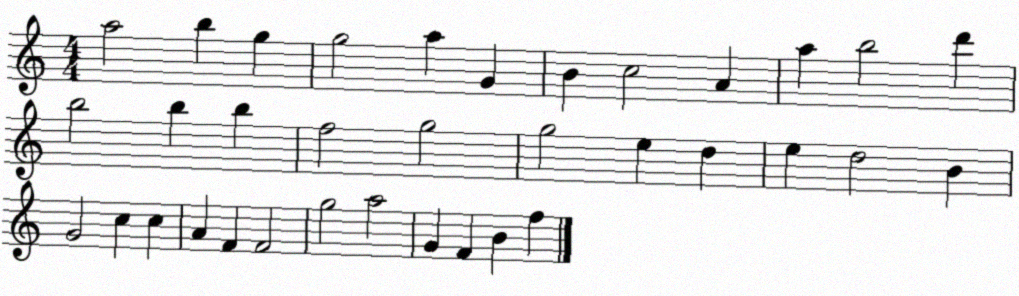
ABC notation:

X:1
T:
M:4/4
L:1/8
K:C
a4 b2 g2 | g4 a2 G2 | B2 c4 A2 | a2 b4 d'2 |
b4 b2 b2 | f4 g4 | g4 e2 d2 | e2 d4 B2 |
G4 c2 c2 | A2 F2 F4 | g4 a4 | G2 F2 B2 f2 |]